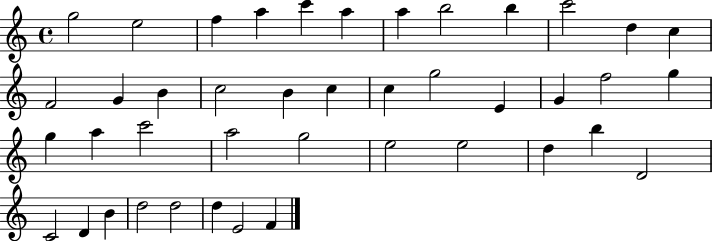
G5/h E5/h F5/q A5/q C6/q A5/q A5/q B5/h B5/q C6/h D5/q C5/q F4/h G4/q B4/q C5/h B4/q C5/q C5/q G5/h E4/q G4/q F5/h G5/q G5/q A5/q C6/h A5/h G5/h E5/h E5/h D5/q B5/q D4/h C4/h D4/q B4/q D5/h D5/h D5/q E4/h F4/q